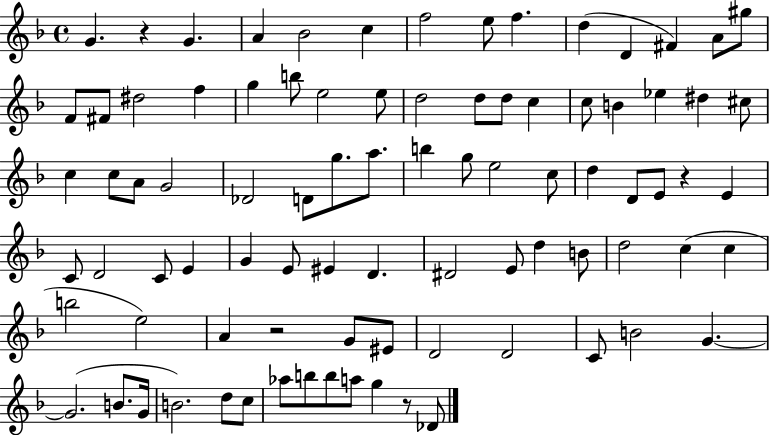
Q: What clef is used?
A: treble